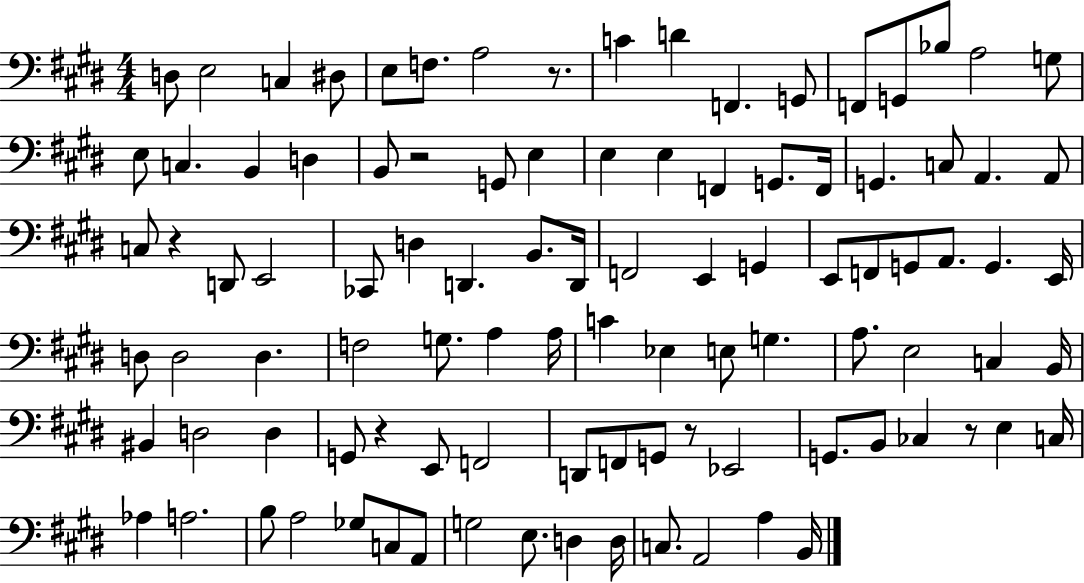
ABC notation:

X:1
T:
M:4/4
L:1/8
K:E clef=bass
=D, E,4 =C,2 ^D, | E, =F,3/2 A,4 z3/2 | =C2 =D2 =F,,3 =G,, | =F,, =G,, _B, A,4 =G, |
E, =C,3 B,,2 =D,2 | B,, z4 =G,, E,2 | E,2 E,2 =F,,2 =G,,3/2 =F,,/2 | =G,,3 =C, A,,3 A,, |
=C, z2 =D,, E,,4 | _C,, =D,2 =D,,3 B,,3/2 =D,,/2 | =F,,4 E,,2 =G,,2 | E,, =F,, =G,, A,,3/2 =G,,3 E,,/2 |
=D, =D,4 =D,3 | =F,4 =G,3/2 A,2 A,/2 | =C2 _E,2 =E, =G,3 | A,3/2 E,4 =C,2 B,,/2 |
^B,,2 =D,4 =D,2 | =G,, z2 E,, =F,,4 | =D,, =F,, =G,, z _E,,4 | =G,,3/2 B,, _C,2 z E,2 =C,/2 |
_A,2 =A,6 | B, A,4 _G, =C, A,, | =G,4 E,3/2 =D,2 =D,/2 | =C,3/2 A,,4 A,2 B,,/2 |]